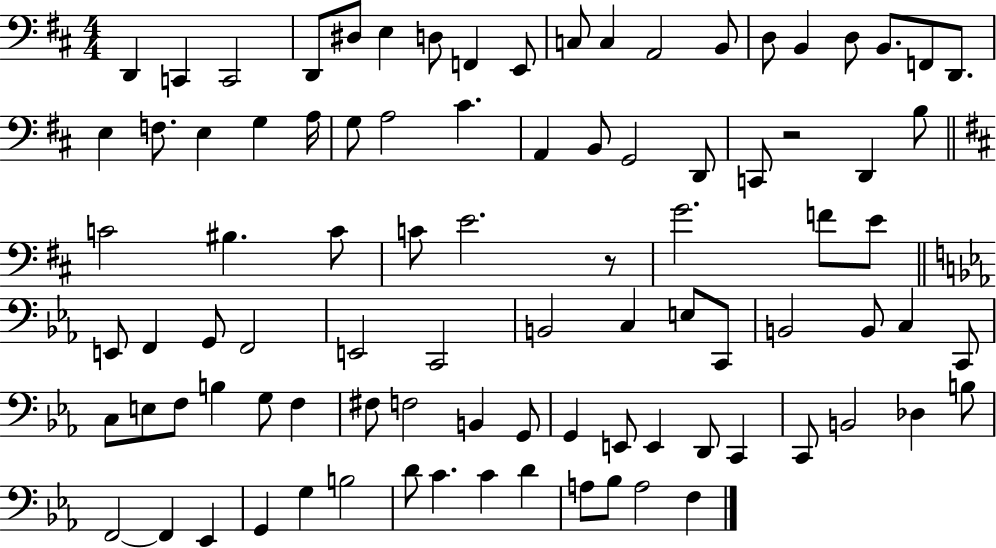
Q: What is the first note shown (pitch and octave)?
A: D2